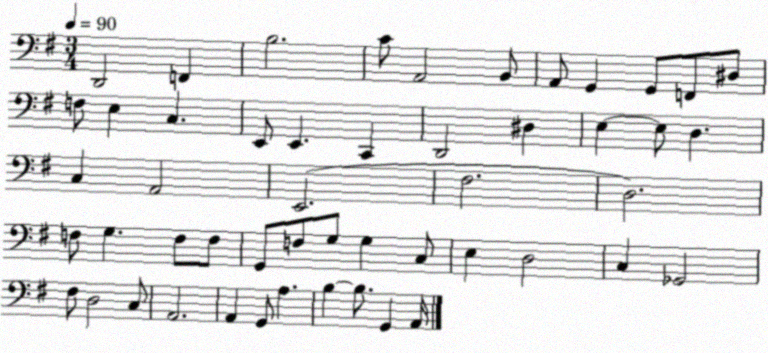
X:1
T:
M:3/4
L:1/8
Q:1/4=90
K:G clef=bass
D,,4 =F,,2 | B,6 | C A,,4 B,, | A,, G,,2 G,, =F,, ^D, |
=F, E,2 C,3 | E,, E,,3 C,,2 | D,,4 ^D,2 | E,2- E, D,3 |
C,2 A,,4 | (E,,6 | F,6 | D,6) |
=F, G,3 =F, =F, | G,, =F, G, G,2 C, | E,2 D,4 | C,2 _G,,4 |
F, D,4 C, | A,,6 | A,,2 G,, A,3 | B,2- B,3/2 G,,2 A,,/2 |]